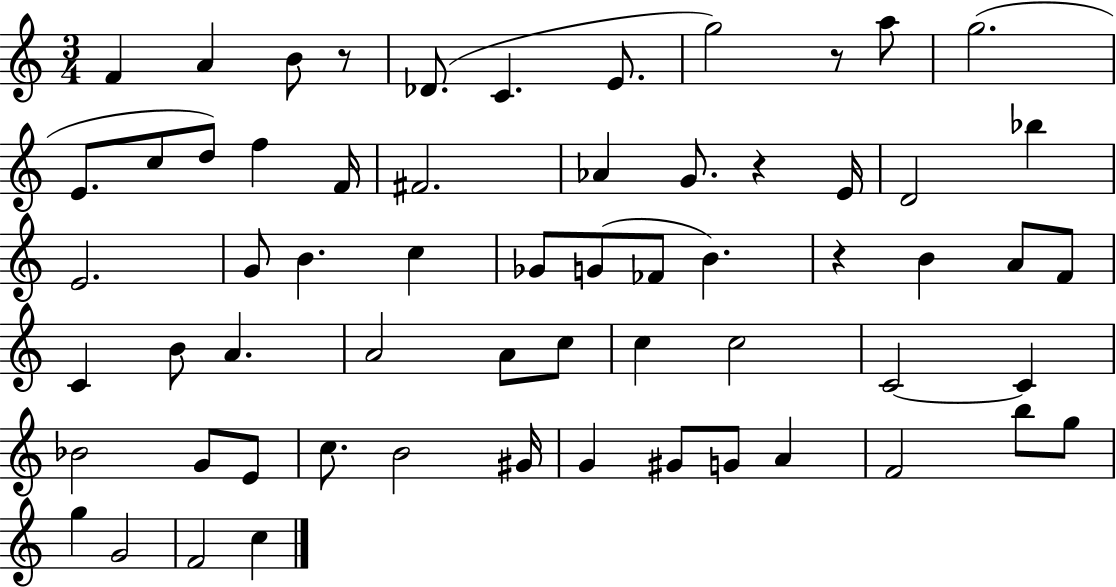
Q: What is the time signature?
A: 3/4